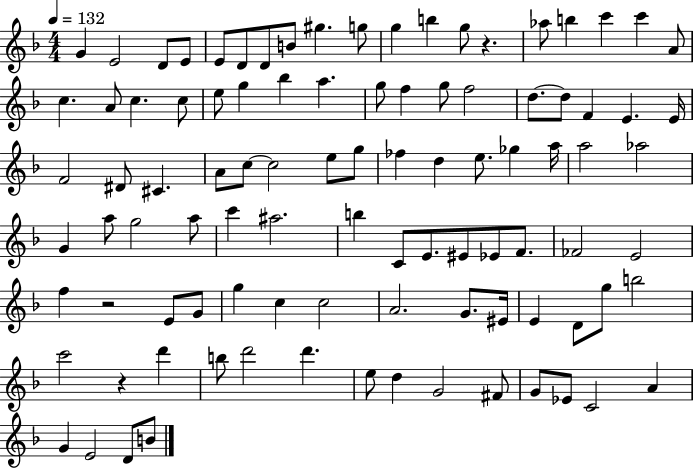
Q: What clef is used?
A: treble